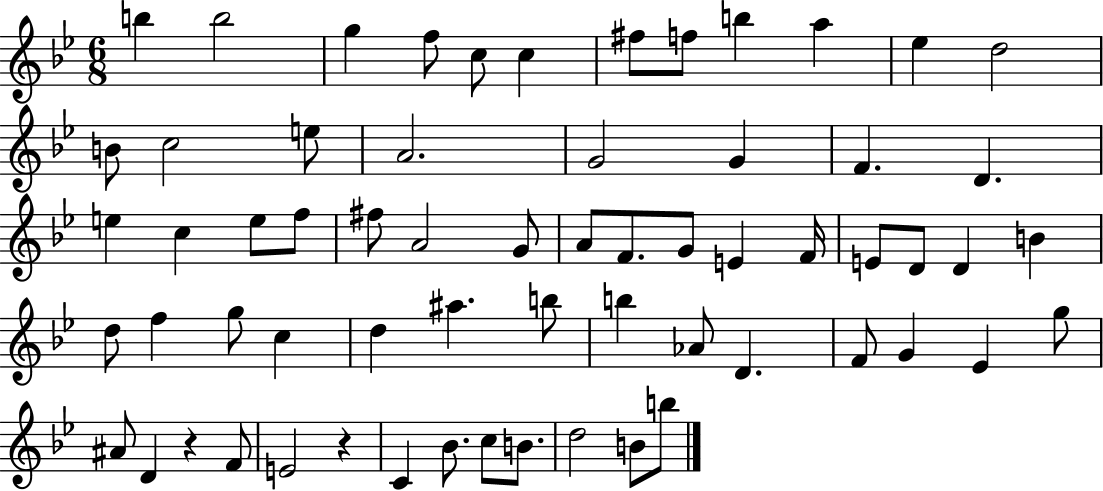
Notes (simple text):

B5/q B5/h G5/q F5/e C5/e C5/q F#5/e F5/e B5/q A5/q Eb5/q D5/h B4/e C5/h E5/e A4/h. G4/h G4/q F4/q. D4/q. E5/q C5/q E5/e F5/e F#5/e A4/h G4/e A4/e F4/e. G4/e E4/q F4/s E4/e D4/e D4/q B4/q D5/e F5/q G5/e C5/q D5/q A#5/q. B5/e B5/q Ab4/e D4/q. F4/e G4/q Eb4/q G5/e A#4/e D4/q R/q F4/e E4/h R/q C4/q Bb4/e. C5/e B4/e. D5/h B4/e B5/e